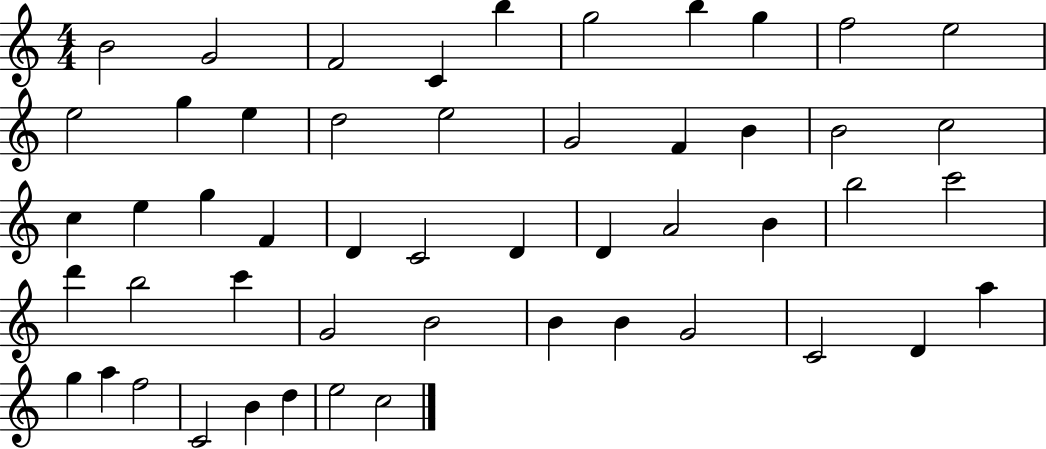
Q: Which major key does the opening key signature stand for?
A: C major